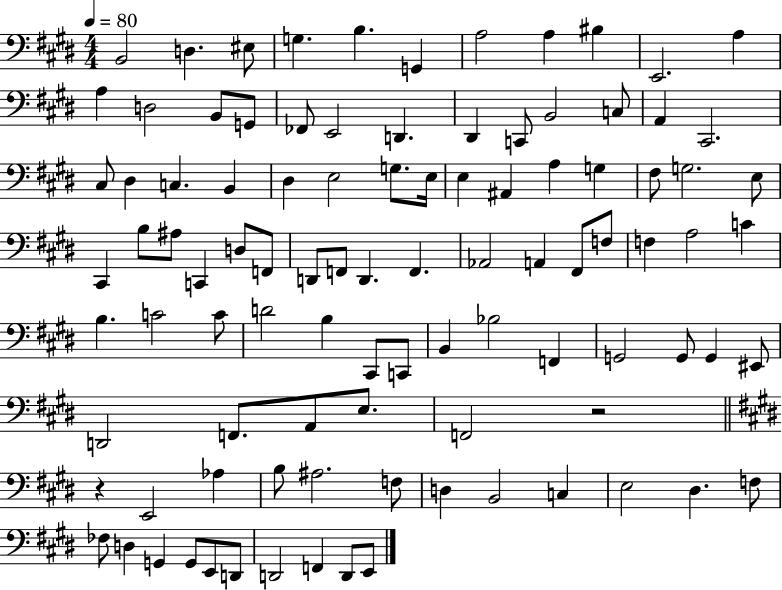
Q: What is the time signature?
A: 4/4